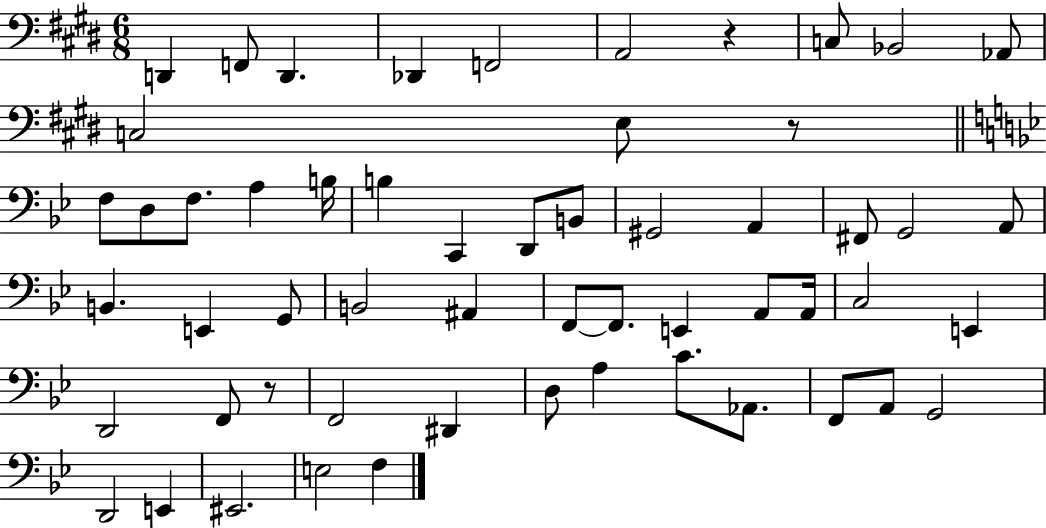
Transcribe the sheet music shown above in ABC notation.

X:1
T:
M:6/8
L:1/8
K:E clef=bass
=D,,2 =F,, =D,,3 | _D,,2 =F,,4 | A,,4 z2 | =C, _B,,4 _A,, |
=C,4 E, z ||
K:Bb clef=bass
F, D, F,3/2 A,2 =B,/2 | =B,2 C,,2 D,, =B,, | ^G,,4 A,,2 | ^F,, G,,4 A,, |
=B,,3 =E,,2 G,, | =B,,4 ^A,,2 | F,,- F,,3/2 =E,,2 A,, A,,/2 | C,4 =E,,2 |
D,,4 F,, z | F,,4 ^D,,2 | D, A,2 C3/2 _A,,3/2 | F,, A,, G,,4 |
D,,4 =E,,2 | ^E,,6 | =E,4 F,2 |]